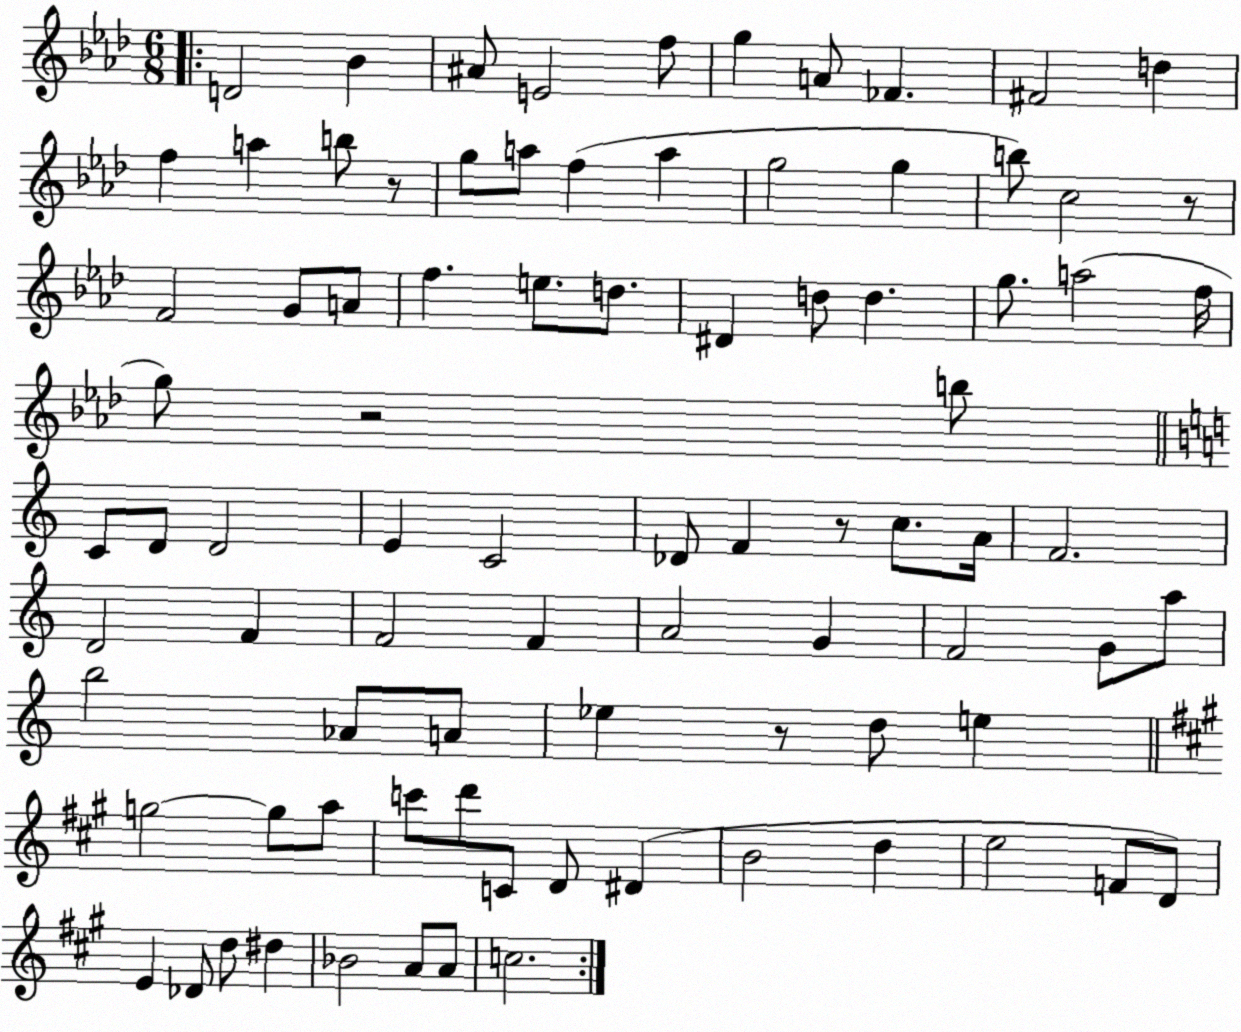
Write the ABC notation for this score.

X:1
T:
M:6/8
L:1/8
K:Ab
|: =D4 B2 | ^A =E4 f | g2 =A _F3 | ^F4 =d2 |
f2 =a2 =b z | g =a (f2 =a2 | g4 g2 | =b) c4 z |
F4 G =A | f3 =e3/2 =d3/2 | ^D2 =d =d3 | g3/2 (=a4 f/2 |
g) z4 =b ||
K:C
C D D4 | E2 C4 | _D F2 z c3/2 A/2 | F6 |
D4 F2 | F4 F2 | A4 G2 | F4 G a |
b4 _A =A | _e2 z d =e2 ||
K:A
=g4- =g a | =c' d' =C D (^D2 | B4 d2 | e4 =F D) |
E2 _D =d ^d2 | _B4 A A | =c6 :|